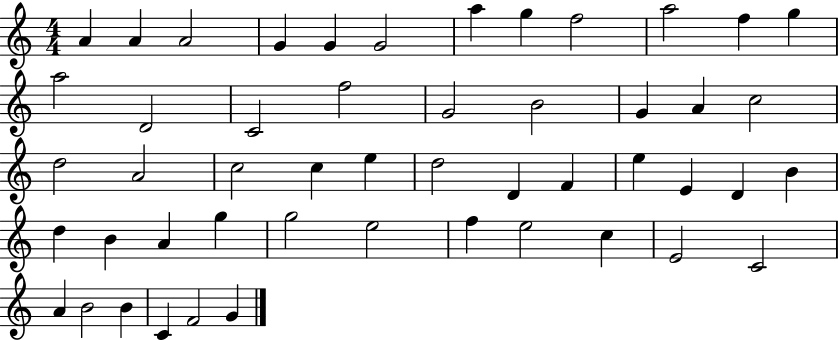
A4/q A4/q A4/h G4/q G4/q G4/h A5/q G5/q F5/h A5/h F5/q G5/q A5/h D4/h C4/h F5/h G4/h B4/h G4/q A4/q C5/h D5/h A4/h C5/h C5/q E5/q D5/h D4/q F4/q E5/q E4/q D4/q B4/q D5/q B4/q A4/q G5/q G5/h E5/h F5/q E5/h C5/q E4/h C4/h A4/q B4/h B4/q C4/q F4/h G4/q